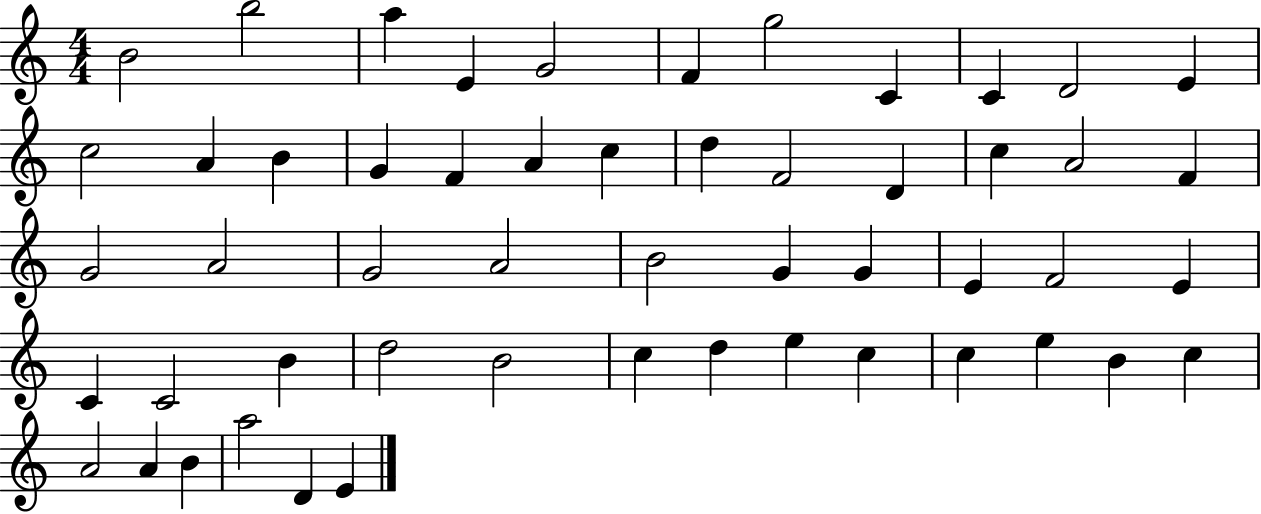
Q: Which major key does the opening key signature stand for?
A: C major